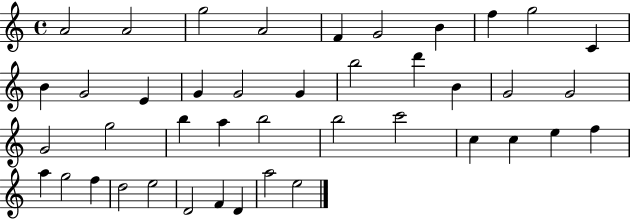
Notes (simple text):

A4/h A4/h G5/h A4/h F4/q G4/h B4/q F5/q G5/h C4/q B4/q G4/h E4/q G4/q G4/h G4/q B5/h D6/q B4/q G4/h G4/h G4/h G5/h B5/q A5/q B5/h B5/h C6/h C5/q C5/q E5/q F5/q A5/q G5/h F5/q D5/h E5/h D4/h F4/q D4/q A5/h E5/h